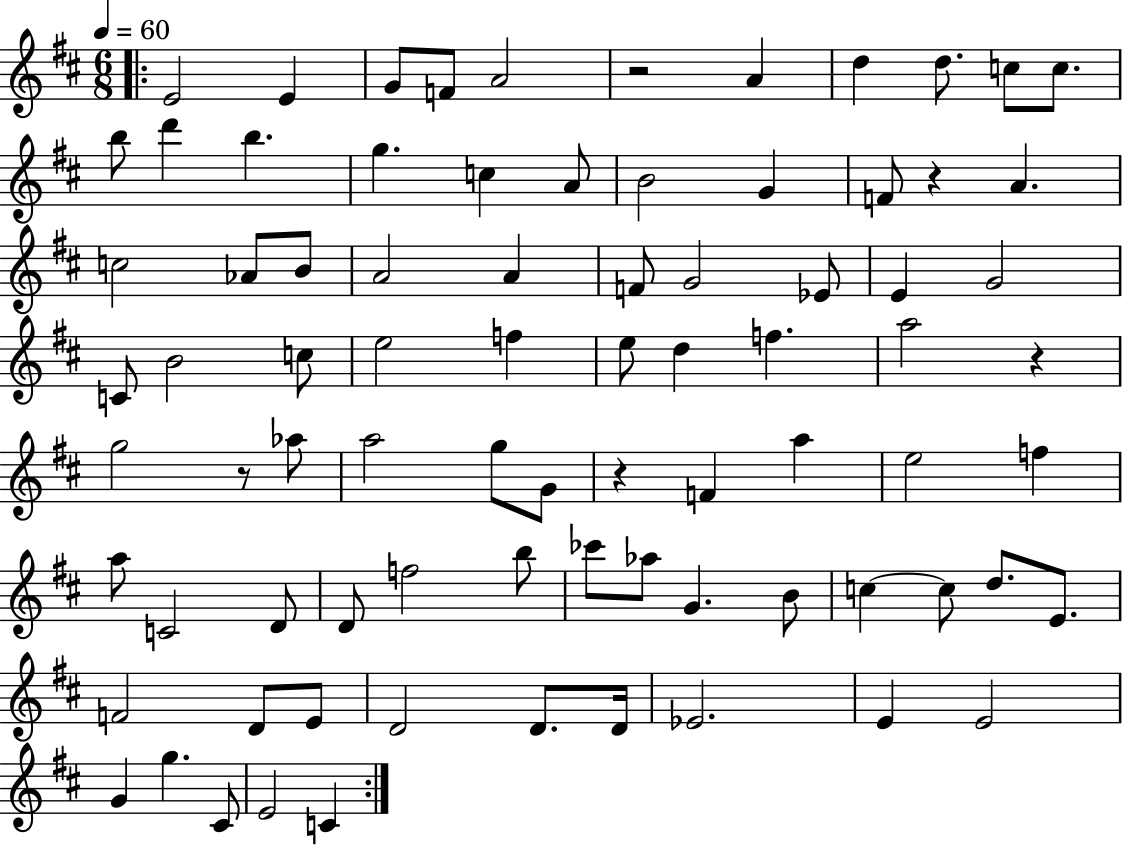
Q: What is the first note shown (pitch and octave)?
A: E4